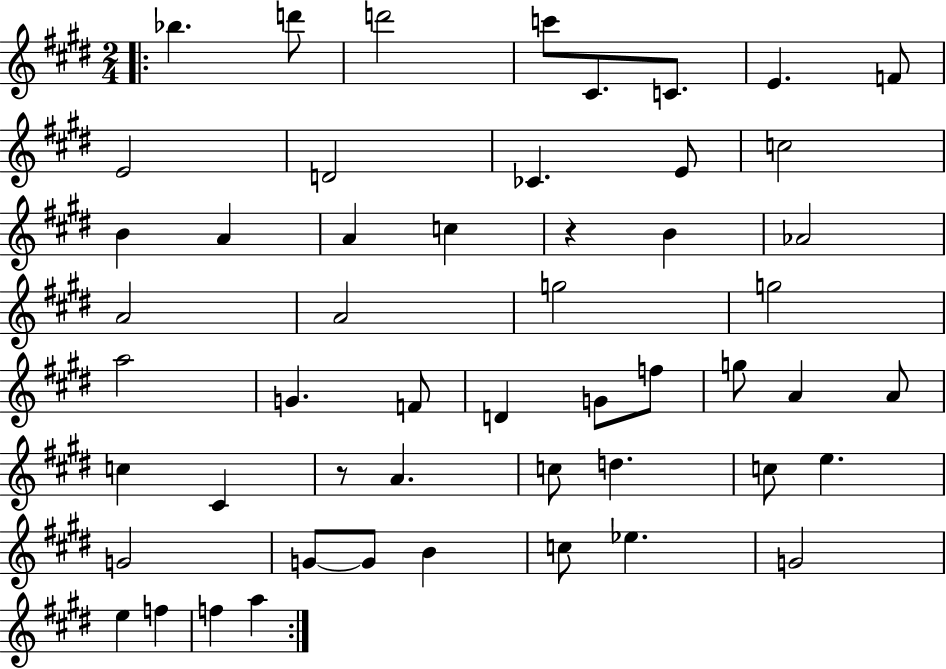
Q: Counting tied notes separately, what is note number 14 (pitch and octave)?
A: B4